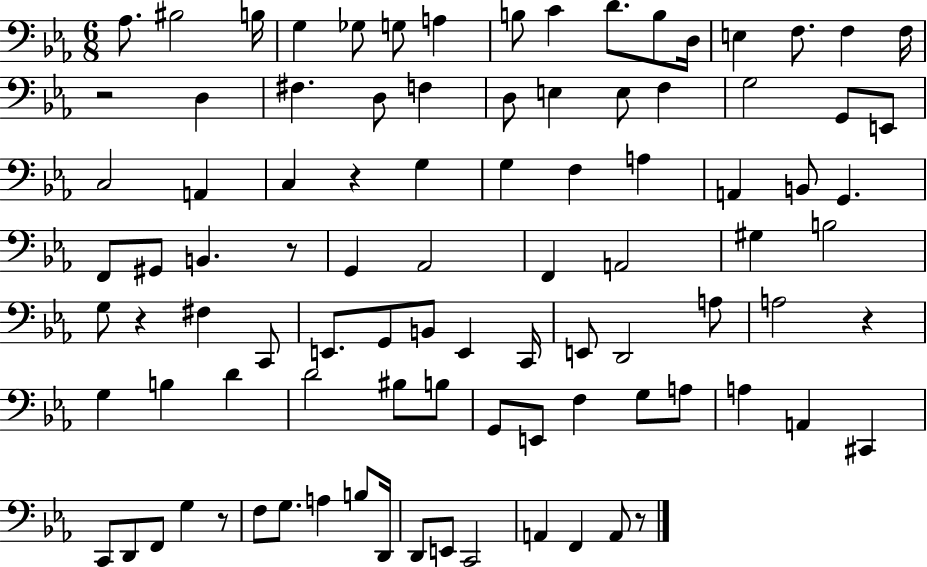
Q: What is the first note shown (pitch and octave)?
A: Ab3